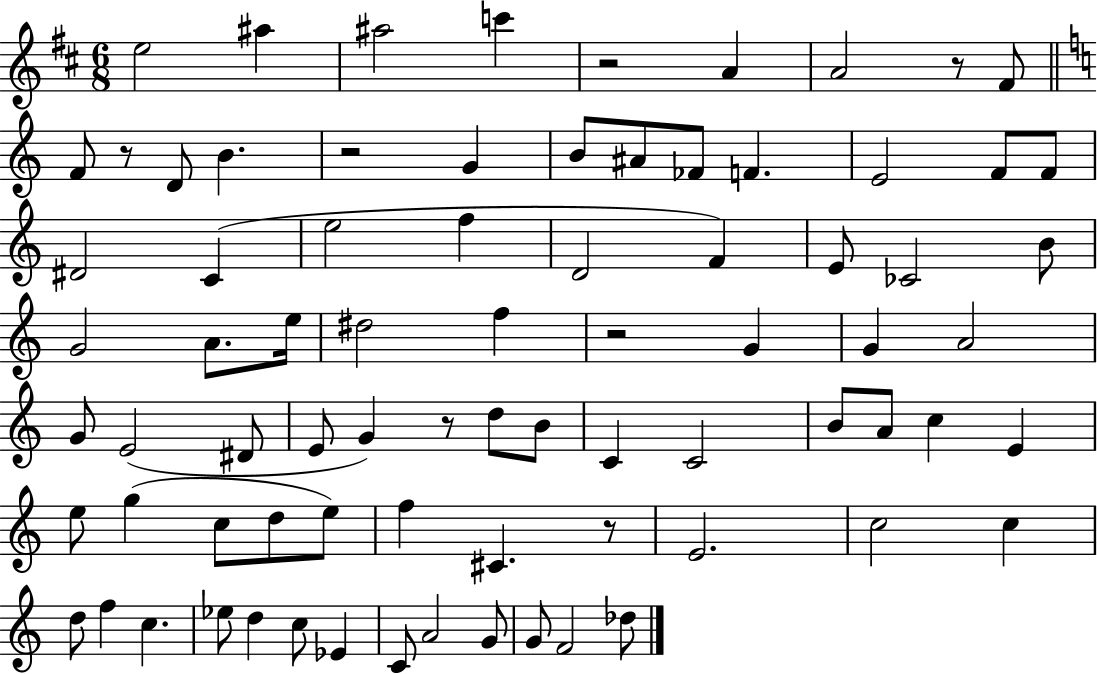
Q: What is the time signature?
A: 6/8